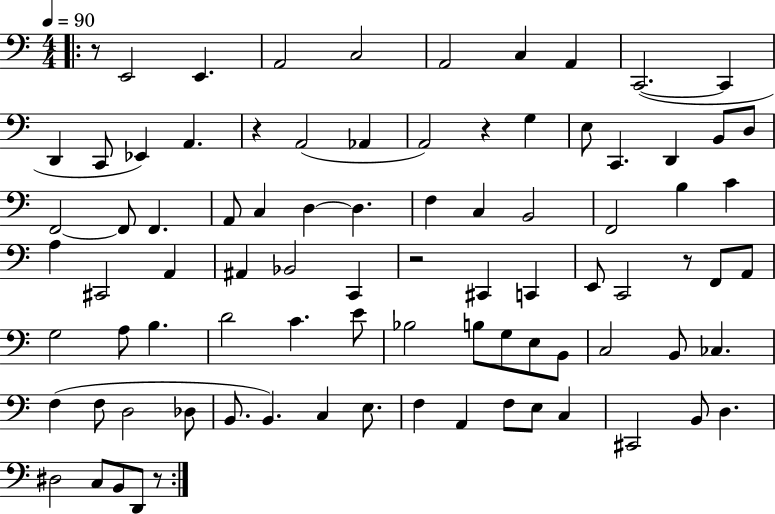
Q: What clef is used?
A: bass